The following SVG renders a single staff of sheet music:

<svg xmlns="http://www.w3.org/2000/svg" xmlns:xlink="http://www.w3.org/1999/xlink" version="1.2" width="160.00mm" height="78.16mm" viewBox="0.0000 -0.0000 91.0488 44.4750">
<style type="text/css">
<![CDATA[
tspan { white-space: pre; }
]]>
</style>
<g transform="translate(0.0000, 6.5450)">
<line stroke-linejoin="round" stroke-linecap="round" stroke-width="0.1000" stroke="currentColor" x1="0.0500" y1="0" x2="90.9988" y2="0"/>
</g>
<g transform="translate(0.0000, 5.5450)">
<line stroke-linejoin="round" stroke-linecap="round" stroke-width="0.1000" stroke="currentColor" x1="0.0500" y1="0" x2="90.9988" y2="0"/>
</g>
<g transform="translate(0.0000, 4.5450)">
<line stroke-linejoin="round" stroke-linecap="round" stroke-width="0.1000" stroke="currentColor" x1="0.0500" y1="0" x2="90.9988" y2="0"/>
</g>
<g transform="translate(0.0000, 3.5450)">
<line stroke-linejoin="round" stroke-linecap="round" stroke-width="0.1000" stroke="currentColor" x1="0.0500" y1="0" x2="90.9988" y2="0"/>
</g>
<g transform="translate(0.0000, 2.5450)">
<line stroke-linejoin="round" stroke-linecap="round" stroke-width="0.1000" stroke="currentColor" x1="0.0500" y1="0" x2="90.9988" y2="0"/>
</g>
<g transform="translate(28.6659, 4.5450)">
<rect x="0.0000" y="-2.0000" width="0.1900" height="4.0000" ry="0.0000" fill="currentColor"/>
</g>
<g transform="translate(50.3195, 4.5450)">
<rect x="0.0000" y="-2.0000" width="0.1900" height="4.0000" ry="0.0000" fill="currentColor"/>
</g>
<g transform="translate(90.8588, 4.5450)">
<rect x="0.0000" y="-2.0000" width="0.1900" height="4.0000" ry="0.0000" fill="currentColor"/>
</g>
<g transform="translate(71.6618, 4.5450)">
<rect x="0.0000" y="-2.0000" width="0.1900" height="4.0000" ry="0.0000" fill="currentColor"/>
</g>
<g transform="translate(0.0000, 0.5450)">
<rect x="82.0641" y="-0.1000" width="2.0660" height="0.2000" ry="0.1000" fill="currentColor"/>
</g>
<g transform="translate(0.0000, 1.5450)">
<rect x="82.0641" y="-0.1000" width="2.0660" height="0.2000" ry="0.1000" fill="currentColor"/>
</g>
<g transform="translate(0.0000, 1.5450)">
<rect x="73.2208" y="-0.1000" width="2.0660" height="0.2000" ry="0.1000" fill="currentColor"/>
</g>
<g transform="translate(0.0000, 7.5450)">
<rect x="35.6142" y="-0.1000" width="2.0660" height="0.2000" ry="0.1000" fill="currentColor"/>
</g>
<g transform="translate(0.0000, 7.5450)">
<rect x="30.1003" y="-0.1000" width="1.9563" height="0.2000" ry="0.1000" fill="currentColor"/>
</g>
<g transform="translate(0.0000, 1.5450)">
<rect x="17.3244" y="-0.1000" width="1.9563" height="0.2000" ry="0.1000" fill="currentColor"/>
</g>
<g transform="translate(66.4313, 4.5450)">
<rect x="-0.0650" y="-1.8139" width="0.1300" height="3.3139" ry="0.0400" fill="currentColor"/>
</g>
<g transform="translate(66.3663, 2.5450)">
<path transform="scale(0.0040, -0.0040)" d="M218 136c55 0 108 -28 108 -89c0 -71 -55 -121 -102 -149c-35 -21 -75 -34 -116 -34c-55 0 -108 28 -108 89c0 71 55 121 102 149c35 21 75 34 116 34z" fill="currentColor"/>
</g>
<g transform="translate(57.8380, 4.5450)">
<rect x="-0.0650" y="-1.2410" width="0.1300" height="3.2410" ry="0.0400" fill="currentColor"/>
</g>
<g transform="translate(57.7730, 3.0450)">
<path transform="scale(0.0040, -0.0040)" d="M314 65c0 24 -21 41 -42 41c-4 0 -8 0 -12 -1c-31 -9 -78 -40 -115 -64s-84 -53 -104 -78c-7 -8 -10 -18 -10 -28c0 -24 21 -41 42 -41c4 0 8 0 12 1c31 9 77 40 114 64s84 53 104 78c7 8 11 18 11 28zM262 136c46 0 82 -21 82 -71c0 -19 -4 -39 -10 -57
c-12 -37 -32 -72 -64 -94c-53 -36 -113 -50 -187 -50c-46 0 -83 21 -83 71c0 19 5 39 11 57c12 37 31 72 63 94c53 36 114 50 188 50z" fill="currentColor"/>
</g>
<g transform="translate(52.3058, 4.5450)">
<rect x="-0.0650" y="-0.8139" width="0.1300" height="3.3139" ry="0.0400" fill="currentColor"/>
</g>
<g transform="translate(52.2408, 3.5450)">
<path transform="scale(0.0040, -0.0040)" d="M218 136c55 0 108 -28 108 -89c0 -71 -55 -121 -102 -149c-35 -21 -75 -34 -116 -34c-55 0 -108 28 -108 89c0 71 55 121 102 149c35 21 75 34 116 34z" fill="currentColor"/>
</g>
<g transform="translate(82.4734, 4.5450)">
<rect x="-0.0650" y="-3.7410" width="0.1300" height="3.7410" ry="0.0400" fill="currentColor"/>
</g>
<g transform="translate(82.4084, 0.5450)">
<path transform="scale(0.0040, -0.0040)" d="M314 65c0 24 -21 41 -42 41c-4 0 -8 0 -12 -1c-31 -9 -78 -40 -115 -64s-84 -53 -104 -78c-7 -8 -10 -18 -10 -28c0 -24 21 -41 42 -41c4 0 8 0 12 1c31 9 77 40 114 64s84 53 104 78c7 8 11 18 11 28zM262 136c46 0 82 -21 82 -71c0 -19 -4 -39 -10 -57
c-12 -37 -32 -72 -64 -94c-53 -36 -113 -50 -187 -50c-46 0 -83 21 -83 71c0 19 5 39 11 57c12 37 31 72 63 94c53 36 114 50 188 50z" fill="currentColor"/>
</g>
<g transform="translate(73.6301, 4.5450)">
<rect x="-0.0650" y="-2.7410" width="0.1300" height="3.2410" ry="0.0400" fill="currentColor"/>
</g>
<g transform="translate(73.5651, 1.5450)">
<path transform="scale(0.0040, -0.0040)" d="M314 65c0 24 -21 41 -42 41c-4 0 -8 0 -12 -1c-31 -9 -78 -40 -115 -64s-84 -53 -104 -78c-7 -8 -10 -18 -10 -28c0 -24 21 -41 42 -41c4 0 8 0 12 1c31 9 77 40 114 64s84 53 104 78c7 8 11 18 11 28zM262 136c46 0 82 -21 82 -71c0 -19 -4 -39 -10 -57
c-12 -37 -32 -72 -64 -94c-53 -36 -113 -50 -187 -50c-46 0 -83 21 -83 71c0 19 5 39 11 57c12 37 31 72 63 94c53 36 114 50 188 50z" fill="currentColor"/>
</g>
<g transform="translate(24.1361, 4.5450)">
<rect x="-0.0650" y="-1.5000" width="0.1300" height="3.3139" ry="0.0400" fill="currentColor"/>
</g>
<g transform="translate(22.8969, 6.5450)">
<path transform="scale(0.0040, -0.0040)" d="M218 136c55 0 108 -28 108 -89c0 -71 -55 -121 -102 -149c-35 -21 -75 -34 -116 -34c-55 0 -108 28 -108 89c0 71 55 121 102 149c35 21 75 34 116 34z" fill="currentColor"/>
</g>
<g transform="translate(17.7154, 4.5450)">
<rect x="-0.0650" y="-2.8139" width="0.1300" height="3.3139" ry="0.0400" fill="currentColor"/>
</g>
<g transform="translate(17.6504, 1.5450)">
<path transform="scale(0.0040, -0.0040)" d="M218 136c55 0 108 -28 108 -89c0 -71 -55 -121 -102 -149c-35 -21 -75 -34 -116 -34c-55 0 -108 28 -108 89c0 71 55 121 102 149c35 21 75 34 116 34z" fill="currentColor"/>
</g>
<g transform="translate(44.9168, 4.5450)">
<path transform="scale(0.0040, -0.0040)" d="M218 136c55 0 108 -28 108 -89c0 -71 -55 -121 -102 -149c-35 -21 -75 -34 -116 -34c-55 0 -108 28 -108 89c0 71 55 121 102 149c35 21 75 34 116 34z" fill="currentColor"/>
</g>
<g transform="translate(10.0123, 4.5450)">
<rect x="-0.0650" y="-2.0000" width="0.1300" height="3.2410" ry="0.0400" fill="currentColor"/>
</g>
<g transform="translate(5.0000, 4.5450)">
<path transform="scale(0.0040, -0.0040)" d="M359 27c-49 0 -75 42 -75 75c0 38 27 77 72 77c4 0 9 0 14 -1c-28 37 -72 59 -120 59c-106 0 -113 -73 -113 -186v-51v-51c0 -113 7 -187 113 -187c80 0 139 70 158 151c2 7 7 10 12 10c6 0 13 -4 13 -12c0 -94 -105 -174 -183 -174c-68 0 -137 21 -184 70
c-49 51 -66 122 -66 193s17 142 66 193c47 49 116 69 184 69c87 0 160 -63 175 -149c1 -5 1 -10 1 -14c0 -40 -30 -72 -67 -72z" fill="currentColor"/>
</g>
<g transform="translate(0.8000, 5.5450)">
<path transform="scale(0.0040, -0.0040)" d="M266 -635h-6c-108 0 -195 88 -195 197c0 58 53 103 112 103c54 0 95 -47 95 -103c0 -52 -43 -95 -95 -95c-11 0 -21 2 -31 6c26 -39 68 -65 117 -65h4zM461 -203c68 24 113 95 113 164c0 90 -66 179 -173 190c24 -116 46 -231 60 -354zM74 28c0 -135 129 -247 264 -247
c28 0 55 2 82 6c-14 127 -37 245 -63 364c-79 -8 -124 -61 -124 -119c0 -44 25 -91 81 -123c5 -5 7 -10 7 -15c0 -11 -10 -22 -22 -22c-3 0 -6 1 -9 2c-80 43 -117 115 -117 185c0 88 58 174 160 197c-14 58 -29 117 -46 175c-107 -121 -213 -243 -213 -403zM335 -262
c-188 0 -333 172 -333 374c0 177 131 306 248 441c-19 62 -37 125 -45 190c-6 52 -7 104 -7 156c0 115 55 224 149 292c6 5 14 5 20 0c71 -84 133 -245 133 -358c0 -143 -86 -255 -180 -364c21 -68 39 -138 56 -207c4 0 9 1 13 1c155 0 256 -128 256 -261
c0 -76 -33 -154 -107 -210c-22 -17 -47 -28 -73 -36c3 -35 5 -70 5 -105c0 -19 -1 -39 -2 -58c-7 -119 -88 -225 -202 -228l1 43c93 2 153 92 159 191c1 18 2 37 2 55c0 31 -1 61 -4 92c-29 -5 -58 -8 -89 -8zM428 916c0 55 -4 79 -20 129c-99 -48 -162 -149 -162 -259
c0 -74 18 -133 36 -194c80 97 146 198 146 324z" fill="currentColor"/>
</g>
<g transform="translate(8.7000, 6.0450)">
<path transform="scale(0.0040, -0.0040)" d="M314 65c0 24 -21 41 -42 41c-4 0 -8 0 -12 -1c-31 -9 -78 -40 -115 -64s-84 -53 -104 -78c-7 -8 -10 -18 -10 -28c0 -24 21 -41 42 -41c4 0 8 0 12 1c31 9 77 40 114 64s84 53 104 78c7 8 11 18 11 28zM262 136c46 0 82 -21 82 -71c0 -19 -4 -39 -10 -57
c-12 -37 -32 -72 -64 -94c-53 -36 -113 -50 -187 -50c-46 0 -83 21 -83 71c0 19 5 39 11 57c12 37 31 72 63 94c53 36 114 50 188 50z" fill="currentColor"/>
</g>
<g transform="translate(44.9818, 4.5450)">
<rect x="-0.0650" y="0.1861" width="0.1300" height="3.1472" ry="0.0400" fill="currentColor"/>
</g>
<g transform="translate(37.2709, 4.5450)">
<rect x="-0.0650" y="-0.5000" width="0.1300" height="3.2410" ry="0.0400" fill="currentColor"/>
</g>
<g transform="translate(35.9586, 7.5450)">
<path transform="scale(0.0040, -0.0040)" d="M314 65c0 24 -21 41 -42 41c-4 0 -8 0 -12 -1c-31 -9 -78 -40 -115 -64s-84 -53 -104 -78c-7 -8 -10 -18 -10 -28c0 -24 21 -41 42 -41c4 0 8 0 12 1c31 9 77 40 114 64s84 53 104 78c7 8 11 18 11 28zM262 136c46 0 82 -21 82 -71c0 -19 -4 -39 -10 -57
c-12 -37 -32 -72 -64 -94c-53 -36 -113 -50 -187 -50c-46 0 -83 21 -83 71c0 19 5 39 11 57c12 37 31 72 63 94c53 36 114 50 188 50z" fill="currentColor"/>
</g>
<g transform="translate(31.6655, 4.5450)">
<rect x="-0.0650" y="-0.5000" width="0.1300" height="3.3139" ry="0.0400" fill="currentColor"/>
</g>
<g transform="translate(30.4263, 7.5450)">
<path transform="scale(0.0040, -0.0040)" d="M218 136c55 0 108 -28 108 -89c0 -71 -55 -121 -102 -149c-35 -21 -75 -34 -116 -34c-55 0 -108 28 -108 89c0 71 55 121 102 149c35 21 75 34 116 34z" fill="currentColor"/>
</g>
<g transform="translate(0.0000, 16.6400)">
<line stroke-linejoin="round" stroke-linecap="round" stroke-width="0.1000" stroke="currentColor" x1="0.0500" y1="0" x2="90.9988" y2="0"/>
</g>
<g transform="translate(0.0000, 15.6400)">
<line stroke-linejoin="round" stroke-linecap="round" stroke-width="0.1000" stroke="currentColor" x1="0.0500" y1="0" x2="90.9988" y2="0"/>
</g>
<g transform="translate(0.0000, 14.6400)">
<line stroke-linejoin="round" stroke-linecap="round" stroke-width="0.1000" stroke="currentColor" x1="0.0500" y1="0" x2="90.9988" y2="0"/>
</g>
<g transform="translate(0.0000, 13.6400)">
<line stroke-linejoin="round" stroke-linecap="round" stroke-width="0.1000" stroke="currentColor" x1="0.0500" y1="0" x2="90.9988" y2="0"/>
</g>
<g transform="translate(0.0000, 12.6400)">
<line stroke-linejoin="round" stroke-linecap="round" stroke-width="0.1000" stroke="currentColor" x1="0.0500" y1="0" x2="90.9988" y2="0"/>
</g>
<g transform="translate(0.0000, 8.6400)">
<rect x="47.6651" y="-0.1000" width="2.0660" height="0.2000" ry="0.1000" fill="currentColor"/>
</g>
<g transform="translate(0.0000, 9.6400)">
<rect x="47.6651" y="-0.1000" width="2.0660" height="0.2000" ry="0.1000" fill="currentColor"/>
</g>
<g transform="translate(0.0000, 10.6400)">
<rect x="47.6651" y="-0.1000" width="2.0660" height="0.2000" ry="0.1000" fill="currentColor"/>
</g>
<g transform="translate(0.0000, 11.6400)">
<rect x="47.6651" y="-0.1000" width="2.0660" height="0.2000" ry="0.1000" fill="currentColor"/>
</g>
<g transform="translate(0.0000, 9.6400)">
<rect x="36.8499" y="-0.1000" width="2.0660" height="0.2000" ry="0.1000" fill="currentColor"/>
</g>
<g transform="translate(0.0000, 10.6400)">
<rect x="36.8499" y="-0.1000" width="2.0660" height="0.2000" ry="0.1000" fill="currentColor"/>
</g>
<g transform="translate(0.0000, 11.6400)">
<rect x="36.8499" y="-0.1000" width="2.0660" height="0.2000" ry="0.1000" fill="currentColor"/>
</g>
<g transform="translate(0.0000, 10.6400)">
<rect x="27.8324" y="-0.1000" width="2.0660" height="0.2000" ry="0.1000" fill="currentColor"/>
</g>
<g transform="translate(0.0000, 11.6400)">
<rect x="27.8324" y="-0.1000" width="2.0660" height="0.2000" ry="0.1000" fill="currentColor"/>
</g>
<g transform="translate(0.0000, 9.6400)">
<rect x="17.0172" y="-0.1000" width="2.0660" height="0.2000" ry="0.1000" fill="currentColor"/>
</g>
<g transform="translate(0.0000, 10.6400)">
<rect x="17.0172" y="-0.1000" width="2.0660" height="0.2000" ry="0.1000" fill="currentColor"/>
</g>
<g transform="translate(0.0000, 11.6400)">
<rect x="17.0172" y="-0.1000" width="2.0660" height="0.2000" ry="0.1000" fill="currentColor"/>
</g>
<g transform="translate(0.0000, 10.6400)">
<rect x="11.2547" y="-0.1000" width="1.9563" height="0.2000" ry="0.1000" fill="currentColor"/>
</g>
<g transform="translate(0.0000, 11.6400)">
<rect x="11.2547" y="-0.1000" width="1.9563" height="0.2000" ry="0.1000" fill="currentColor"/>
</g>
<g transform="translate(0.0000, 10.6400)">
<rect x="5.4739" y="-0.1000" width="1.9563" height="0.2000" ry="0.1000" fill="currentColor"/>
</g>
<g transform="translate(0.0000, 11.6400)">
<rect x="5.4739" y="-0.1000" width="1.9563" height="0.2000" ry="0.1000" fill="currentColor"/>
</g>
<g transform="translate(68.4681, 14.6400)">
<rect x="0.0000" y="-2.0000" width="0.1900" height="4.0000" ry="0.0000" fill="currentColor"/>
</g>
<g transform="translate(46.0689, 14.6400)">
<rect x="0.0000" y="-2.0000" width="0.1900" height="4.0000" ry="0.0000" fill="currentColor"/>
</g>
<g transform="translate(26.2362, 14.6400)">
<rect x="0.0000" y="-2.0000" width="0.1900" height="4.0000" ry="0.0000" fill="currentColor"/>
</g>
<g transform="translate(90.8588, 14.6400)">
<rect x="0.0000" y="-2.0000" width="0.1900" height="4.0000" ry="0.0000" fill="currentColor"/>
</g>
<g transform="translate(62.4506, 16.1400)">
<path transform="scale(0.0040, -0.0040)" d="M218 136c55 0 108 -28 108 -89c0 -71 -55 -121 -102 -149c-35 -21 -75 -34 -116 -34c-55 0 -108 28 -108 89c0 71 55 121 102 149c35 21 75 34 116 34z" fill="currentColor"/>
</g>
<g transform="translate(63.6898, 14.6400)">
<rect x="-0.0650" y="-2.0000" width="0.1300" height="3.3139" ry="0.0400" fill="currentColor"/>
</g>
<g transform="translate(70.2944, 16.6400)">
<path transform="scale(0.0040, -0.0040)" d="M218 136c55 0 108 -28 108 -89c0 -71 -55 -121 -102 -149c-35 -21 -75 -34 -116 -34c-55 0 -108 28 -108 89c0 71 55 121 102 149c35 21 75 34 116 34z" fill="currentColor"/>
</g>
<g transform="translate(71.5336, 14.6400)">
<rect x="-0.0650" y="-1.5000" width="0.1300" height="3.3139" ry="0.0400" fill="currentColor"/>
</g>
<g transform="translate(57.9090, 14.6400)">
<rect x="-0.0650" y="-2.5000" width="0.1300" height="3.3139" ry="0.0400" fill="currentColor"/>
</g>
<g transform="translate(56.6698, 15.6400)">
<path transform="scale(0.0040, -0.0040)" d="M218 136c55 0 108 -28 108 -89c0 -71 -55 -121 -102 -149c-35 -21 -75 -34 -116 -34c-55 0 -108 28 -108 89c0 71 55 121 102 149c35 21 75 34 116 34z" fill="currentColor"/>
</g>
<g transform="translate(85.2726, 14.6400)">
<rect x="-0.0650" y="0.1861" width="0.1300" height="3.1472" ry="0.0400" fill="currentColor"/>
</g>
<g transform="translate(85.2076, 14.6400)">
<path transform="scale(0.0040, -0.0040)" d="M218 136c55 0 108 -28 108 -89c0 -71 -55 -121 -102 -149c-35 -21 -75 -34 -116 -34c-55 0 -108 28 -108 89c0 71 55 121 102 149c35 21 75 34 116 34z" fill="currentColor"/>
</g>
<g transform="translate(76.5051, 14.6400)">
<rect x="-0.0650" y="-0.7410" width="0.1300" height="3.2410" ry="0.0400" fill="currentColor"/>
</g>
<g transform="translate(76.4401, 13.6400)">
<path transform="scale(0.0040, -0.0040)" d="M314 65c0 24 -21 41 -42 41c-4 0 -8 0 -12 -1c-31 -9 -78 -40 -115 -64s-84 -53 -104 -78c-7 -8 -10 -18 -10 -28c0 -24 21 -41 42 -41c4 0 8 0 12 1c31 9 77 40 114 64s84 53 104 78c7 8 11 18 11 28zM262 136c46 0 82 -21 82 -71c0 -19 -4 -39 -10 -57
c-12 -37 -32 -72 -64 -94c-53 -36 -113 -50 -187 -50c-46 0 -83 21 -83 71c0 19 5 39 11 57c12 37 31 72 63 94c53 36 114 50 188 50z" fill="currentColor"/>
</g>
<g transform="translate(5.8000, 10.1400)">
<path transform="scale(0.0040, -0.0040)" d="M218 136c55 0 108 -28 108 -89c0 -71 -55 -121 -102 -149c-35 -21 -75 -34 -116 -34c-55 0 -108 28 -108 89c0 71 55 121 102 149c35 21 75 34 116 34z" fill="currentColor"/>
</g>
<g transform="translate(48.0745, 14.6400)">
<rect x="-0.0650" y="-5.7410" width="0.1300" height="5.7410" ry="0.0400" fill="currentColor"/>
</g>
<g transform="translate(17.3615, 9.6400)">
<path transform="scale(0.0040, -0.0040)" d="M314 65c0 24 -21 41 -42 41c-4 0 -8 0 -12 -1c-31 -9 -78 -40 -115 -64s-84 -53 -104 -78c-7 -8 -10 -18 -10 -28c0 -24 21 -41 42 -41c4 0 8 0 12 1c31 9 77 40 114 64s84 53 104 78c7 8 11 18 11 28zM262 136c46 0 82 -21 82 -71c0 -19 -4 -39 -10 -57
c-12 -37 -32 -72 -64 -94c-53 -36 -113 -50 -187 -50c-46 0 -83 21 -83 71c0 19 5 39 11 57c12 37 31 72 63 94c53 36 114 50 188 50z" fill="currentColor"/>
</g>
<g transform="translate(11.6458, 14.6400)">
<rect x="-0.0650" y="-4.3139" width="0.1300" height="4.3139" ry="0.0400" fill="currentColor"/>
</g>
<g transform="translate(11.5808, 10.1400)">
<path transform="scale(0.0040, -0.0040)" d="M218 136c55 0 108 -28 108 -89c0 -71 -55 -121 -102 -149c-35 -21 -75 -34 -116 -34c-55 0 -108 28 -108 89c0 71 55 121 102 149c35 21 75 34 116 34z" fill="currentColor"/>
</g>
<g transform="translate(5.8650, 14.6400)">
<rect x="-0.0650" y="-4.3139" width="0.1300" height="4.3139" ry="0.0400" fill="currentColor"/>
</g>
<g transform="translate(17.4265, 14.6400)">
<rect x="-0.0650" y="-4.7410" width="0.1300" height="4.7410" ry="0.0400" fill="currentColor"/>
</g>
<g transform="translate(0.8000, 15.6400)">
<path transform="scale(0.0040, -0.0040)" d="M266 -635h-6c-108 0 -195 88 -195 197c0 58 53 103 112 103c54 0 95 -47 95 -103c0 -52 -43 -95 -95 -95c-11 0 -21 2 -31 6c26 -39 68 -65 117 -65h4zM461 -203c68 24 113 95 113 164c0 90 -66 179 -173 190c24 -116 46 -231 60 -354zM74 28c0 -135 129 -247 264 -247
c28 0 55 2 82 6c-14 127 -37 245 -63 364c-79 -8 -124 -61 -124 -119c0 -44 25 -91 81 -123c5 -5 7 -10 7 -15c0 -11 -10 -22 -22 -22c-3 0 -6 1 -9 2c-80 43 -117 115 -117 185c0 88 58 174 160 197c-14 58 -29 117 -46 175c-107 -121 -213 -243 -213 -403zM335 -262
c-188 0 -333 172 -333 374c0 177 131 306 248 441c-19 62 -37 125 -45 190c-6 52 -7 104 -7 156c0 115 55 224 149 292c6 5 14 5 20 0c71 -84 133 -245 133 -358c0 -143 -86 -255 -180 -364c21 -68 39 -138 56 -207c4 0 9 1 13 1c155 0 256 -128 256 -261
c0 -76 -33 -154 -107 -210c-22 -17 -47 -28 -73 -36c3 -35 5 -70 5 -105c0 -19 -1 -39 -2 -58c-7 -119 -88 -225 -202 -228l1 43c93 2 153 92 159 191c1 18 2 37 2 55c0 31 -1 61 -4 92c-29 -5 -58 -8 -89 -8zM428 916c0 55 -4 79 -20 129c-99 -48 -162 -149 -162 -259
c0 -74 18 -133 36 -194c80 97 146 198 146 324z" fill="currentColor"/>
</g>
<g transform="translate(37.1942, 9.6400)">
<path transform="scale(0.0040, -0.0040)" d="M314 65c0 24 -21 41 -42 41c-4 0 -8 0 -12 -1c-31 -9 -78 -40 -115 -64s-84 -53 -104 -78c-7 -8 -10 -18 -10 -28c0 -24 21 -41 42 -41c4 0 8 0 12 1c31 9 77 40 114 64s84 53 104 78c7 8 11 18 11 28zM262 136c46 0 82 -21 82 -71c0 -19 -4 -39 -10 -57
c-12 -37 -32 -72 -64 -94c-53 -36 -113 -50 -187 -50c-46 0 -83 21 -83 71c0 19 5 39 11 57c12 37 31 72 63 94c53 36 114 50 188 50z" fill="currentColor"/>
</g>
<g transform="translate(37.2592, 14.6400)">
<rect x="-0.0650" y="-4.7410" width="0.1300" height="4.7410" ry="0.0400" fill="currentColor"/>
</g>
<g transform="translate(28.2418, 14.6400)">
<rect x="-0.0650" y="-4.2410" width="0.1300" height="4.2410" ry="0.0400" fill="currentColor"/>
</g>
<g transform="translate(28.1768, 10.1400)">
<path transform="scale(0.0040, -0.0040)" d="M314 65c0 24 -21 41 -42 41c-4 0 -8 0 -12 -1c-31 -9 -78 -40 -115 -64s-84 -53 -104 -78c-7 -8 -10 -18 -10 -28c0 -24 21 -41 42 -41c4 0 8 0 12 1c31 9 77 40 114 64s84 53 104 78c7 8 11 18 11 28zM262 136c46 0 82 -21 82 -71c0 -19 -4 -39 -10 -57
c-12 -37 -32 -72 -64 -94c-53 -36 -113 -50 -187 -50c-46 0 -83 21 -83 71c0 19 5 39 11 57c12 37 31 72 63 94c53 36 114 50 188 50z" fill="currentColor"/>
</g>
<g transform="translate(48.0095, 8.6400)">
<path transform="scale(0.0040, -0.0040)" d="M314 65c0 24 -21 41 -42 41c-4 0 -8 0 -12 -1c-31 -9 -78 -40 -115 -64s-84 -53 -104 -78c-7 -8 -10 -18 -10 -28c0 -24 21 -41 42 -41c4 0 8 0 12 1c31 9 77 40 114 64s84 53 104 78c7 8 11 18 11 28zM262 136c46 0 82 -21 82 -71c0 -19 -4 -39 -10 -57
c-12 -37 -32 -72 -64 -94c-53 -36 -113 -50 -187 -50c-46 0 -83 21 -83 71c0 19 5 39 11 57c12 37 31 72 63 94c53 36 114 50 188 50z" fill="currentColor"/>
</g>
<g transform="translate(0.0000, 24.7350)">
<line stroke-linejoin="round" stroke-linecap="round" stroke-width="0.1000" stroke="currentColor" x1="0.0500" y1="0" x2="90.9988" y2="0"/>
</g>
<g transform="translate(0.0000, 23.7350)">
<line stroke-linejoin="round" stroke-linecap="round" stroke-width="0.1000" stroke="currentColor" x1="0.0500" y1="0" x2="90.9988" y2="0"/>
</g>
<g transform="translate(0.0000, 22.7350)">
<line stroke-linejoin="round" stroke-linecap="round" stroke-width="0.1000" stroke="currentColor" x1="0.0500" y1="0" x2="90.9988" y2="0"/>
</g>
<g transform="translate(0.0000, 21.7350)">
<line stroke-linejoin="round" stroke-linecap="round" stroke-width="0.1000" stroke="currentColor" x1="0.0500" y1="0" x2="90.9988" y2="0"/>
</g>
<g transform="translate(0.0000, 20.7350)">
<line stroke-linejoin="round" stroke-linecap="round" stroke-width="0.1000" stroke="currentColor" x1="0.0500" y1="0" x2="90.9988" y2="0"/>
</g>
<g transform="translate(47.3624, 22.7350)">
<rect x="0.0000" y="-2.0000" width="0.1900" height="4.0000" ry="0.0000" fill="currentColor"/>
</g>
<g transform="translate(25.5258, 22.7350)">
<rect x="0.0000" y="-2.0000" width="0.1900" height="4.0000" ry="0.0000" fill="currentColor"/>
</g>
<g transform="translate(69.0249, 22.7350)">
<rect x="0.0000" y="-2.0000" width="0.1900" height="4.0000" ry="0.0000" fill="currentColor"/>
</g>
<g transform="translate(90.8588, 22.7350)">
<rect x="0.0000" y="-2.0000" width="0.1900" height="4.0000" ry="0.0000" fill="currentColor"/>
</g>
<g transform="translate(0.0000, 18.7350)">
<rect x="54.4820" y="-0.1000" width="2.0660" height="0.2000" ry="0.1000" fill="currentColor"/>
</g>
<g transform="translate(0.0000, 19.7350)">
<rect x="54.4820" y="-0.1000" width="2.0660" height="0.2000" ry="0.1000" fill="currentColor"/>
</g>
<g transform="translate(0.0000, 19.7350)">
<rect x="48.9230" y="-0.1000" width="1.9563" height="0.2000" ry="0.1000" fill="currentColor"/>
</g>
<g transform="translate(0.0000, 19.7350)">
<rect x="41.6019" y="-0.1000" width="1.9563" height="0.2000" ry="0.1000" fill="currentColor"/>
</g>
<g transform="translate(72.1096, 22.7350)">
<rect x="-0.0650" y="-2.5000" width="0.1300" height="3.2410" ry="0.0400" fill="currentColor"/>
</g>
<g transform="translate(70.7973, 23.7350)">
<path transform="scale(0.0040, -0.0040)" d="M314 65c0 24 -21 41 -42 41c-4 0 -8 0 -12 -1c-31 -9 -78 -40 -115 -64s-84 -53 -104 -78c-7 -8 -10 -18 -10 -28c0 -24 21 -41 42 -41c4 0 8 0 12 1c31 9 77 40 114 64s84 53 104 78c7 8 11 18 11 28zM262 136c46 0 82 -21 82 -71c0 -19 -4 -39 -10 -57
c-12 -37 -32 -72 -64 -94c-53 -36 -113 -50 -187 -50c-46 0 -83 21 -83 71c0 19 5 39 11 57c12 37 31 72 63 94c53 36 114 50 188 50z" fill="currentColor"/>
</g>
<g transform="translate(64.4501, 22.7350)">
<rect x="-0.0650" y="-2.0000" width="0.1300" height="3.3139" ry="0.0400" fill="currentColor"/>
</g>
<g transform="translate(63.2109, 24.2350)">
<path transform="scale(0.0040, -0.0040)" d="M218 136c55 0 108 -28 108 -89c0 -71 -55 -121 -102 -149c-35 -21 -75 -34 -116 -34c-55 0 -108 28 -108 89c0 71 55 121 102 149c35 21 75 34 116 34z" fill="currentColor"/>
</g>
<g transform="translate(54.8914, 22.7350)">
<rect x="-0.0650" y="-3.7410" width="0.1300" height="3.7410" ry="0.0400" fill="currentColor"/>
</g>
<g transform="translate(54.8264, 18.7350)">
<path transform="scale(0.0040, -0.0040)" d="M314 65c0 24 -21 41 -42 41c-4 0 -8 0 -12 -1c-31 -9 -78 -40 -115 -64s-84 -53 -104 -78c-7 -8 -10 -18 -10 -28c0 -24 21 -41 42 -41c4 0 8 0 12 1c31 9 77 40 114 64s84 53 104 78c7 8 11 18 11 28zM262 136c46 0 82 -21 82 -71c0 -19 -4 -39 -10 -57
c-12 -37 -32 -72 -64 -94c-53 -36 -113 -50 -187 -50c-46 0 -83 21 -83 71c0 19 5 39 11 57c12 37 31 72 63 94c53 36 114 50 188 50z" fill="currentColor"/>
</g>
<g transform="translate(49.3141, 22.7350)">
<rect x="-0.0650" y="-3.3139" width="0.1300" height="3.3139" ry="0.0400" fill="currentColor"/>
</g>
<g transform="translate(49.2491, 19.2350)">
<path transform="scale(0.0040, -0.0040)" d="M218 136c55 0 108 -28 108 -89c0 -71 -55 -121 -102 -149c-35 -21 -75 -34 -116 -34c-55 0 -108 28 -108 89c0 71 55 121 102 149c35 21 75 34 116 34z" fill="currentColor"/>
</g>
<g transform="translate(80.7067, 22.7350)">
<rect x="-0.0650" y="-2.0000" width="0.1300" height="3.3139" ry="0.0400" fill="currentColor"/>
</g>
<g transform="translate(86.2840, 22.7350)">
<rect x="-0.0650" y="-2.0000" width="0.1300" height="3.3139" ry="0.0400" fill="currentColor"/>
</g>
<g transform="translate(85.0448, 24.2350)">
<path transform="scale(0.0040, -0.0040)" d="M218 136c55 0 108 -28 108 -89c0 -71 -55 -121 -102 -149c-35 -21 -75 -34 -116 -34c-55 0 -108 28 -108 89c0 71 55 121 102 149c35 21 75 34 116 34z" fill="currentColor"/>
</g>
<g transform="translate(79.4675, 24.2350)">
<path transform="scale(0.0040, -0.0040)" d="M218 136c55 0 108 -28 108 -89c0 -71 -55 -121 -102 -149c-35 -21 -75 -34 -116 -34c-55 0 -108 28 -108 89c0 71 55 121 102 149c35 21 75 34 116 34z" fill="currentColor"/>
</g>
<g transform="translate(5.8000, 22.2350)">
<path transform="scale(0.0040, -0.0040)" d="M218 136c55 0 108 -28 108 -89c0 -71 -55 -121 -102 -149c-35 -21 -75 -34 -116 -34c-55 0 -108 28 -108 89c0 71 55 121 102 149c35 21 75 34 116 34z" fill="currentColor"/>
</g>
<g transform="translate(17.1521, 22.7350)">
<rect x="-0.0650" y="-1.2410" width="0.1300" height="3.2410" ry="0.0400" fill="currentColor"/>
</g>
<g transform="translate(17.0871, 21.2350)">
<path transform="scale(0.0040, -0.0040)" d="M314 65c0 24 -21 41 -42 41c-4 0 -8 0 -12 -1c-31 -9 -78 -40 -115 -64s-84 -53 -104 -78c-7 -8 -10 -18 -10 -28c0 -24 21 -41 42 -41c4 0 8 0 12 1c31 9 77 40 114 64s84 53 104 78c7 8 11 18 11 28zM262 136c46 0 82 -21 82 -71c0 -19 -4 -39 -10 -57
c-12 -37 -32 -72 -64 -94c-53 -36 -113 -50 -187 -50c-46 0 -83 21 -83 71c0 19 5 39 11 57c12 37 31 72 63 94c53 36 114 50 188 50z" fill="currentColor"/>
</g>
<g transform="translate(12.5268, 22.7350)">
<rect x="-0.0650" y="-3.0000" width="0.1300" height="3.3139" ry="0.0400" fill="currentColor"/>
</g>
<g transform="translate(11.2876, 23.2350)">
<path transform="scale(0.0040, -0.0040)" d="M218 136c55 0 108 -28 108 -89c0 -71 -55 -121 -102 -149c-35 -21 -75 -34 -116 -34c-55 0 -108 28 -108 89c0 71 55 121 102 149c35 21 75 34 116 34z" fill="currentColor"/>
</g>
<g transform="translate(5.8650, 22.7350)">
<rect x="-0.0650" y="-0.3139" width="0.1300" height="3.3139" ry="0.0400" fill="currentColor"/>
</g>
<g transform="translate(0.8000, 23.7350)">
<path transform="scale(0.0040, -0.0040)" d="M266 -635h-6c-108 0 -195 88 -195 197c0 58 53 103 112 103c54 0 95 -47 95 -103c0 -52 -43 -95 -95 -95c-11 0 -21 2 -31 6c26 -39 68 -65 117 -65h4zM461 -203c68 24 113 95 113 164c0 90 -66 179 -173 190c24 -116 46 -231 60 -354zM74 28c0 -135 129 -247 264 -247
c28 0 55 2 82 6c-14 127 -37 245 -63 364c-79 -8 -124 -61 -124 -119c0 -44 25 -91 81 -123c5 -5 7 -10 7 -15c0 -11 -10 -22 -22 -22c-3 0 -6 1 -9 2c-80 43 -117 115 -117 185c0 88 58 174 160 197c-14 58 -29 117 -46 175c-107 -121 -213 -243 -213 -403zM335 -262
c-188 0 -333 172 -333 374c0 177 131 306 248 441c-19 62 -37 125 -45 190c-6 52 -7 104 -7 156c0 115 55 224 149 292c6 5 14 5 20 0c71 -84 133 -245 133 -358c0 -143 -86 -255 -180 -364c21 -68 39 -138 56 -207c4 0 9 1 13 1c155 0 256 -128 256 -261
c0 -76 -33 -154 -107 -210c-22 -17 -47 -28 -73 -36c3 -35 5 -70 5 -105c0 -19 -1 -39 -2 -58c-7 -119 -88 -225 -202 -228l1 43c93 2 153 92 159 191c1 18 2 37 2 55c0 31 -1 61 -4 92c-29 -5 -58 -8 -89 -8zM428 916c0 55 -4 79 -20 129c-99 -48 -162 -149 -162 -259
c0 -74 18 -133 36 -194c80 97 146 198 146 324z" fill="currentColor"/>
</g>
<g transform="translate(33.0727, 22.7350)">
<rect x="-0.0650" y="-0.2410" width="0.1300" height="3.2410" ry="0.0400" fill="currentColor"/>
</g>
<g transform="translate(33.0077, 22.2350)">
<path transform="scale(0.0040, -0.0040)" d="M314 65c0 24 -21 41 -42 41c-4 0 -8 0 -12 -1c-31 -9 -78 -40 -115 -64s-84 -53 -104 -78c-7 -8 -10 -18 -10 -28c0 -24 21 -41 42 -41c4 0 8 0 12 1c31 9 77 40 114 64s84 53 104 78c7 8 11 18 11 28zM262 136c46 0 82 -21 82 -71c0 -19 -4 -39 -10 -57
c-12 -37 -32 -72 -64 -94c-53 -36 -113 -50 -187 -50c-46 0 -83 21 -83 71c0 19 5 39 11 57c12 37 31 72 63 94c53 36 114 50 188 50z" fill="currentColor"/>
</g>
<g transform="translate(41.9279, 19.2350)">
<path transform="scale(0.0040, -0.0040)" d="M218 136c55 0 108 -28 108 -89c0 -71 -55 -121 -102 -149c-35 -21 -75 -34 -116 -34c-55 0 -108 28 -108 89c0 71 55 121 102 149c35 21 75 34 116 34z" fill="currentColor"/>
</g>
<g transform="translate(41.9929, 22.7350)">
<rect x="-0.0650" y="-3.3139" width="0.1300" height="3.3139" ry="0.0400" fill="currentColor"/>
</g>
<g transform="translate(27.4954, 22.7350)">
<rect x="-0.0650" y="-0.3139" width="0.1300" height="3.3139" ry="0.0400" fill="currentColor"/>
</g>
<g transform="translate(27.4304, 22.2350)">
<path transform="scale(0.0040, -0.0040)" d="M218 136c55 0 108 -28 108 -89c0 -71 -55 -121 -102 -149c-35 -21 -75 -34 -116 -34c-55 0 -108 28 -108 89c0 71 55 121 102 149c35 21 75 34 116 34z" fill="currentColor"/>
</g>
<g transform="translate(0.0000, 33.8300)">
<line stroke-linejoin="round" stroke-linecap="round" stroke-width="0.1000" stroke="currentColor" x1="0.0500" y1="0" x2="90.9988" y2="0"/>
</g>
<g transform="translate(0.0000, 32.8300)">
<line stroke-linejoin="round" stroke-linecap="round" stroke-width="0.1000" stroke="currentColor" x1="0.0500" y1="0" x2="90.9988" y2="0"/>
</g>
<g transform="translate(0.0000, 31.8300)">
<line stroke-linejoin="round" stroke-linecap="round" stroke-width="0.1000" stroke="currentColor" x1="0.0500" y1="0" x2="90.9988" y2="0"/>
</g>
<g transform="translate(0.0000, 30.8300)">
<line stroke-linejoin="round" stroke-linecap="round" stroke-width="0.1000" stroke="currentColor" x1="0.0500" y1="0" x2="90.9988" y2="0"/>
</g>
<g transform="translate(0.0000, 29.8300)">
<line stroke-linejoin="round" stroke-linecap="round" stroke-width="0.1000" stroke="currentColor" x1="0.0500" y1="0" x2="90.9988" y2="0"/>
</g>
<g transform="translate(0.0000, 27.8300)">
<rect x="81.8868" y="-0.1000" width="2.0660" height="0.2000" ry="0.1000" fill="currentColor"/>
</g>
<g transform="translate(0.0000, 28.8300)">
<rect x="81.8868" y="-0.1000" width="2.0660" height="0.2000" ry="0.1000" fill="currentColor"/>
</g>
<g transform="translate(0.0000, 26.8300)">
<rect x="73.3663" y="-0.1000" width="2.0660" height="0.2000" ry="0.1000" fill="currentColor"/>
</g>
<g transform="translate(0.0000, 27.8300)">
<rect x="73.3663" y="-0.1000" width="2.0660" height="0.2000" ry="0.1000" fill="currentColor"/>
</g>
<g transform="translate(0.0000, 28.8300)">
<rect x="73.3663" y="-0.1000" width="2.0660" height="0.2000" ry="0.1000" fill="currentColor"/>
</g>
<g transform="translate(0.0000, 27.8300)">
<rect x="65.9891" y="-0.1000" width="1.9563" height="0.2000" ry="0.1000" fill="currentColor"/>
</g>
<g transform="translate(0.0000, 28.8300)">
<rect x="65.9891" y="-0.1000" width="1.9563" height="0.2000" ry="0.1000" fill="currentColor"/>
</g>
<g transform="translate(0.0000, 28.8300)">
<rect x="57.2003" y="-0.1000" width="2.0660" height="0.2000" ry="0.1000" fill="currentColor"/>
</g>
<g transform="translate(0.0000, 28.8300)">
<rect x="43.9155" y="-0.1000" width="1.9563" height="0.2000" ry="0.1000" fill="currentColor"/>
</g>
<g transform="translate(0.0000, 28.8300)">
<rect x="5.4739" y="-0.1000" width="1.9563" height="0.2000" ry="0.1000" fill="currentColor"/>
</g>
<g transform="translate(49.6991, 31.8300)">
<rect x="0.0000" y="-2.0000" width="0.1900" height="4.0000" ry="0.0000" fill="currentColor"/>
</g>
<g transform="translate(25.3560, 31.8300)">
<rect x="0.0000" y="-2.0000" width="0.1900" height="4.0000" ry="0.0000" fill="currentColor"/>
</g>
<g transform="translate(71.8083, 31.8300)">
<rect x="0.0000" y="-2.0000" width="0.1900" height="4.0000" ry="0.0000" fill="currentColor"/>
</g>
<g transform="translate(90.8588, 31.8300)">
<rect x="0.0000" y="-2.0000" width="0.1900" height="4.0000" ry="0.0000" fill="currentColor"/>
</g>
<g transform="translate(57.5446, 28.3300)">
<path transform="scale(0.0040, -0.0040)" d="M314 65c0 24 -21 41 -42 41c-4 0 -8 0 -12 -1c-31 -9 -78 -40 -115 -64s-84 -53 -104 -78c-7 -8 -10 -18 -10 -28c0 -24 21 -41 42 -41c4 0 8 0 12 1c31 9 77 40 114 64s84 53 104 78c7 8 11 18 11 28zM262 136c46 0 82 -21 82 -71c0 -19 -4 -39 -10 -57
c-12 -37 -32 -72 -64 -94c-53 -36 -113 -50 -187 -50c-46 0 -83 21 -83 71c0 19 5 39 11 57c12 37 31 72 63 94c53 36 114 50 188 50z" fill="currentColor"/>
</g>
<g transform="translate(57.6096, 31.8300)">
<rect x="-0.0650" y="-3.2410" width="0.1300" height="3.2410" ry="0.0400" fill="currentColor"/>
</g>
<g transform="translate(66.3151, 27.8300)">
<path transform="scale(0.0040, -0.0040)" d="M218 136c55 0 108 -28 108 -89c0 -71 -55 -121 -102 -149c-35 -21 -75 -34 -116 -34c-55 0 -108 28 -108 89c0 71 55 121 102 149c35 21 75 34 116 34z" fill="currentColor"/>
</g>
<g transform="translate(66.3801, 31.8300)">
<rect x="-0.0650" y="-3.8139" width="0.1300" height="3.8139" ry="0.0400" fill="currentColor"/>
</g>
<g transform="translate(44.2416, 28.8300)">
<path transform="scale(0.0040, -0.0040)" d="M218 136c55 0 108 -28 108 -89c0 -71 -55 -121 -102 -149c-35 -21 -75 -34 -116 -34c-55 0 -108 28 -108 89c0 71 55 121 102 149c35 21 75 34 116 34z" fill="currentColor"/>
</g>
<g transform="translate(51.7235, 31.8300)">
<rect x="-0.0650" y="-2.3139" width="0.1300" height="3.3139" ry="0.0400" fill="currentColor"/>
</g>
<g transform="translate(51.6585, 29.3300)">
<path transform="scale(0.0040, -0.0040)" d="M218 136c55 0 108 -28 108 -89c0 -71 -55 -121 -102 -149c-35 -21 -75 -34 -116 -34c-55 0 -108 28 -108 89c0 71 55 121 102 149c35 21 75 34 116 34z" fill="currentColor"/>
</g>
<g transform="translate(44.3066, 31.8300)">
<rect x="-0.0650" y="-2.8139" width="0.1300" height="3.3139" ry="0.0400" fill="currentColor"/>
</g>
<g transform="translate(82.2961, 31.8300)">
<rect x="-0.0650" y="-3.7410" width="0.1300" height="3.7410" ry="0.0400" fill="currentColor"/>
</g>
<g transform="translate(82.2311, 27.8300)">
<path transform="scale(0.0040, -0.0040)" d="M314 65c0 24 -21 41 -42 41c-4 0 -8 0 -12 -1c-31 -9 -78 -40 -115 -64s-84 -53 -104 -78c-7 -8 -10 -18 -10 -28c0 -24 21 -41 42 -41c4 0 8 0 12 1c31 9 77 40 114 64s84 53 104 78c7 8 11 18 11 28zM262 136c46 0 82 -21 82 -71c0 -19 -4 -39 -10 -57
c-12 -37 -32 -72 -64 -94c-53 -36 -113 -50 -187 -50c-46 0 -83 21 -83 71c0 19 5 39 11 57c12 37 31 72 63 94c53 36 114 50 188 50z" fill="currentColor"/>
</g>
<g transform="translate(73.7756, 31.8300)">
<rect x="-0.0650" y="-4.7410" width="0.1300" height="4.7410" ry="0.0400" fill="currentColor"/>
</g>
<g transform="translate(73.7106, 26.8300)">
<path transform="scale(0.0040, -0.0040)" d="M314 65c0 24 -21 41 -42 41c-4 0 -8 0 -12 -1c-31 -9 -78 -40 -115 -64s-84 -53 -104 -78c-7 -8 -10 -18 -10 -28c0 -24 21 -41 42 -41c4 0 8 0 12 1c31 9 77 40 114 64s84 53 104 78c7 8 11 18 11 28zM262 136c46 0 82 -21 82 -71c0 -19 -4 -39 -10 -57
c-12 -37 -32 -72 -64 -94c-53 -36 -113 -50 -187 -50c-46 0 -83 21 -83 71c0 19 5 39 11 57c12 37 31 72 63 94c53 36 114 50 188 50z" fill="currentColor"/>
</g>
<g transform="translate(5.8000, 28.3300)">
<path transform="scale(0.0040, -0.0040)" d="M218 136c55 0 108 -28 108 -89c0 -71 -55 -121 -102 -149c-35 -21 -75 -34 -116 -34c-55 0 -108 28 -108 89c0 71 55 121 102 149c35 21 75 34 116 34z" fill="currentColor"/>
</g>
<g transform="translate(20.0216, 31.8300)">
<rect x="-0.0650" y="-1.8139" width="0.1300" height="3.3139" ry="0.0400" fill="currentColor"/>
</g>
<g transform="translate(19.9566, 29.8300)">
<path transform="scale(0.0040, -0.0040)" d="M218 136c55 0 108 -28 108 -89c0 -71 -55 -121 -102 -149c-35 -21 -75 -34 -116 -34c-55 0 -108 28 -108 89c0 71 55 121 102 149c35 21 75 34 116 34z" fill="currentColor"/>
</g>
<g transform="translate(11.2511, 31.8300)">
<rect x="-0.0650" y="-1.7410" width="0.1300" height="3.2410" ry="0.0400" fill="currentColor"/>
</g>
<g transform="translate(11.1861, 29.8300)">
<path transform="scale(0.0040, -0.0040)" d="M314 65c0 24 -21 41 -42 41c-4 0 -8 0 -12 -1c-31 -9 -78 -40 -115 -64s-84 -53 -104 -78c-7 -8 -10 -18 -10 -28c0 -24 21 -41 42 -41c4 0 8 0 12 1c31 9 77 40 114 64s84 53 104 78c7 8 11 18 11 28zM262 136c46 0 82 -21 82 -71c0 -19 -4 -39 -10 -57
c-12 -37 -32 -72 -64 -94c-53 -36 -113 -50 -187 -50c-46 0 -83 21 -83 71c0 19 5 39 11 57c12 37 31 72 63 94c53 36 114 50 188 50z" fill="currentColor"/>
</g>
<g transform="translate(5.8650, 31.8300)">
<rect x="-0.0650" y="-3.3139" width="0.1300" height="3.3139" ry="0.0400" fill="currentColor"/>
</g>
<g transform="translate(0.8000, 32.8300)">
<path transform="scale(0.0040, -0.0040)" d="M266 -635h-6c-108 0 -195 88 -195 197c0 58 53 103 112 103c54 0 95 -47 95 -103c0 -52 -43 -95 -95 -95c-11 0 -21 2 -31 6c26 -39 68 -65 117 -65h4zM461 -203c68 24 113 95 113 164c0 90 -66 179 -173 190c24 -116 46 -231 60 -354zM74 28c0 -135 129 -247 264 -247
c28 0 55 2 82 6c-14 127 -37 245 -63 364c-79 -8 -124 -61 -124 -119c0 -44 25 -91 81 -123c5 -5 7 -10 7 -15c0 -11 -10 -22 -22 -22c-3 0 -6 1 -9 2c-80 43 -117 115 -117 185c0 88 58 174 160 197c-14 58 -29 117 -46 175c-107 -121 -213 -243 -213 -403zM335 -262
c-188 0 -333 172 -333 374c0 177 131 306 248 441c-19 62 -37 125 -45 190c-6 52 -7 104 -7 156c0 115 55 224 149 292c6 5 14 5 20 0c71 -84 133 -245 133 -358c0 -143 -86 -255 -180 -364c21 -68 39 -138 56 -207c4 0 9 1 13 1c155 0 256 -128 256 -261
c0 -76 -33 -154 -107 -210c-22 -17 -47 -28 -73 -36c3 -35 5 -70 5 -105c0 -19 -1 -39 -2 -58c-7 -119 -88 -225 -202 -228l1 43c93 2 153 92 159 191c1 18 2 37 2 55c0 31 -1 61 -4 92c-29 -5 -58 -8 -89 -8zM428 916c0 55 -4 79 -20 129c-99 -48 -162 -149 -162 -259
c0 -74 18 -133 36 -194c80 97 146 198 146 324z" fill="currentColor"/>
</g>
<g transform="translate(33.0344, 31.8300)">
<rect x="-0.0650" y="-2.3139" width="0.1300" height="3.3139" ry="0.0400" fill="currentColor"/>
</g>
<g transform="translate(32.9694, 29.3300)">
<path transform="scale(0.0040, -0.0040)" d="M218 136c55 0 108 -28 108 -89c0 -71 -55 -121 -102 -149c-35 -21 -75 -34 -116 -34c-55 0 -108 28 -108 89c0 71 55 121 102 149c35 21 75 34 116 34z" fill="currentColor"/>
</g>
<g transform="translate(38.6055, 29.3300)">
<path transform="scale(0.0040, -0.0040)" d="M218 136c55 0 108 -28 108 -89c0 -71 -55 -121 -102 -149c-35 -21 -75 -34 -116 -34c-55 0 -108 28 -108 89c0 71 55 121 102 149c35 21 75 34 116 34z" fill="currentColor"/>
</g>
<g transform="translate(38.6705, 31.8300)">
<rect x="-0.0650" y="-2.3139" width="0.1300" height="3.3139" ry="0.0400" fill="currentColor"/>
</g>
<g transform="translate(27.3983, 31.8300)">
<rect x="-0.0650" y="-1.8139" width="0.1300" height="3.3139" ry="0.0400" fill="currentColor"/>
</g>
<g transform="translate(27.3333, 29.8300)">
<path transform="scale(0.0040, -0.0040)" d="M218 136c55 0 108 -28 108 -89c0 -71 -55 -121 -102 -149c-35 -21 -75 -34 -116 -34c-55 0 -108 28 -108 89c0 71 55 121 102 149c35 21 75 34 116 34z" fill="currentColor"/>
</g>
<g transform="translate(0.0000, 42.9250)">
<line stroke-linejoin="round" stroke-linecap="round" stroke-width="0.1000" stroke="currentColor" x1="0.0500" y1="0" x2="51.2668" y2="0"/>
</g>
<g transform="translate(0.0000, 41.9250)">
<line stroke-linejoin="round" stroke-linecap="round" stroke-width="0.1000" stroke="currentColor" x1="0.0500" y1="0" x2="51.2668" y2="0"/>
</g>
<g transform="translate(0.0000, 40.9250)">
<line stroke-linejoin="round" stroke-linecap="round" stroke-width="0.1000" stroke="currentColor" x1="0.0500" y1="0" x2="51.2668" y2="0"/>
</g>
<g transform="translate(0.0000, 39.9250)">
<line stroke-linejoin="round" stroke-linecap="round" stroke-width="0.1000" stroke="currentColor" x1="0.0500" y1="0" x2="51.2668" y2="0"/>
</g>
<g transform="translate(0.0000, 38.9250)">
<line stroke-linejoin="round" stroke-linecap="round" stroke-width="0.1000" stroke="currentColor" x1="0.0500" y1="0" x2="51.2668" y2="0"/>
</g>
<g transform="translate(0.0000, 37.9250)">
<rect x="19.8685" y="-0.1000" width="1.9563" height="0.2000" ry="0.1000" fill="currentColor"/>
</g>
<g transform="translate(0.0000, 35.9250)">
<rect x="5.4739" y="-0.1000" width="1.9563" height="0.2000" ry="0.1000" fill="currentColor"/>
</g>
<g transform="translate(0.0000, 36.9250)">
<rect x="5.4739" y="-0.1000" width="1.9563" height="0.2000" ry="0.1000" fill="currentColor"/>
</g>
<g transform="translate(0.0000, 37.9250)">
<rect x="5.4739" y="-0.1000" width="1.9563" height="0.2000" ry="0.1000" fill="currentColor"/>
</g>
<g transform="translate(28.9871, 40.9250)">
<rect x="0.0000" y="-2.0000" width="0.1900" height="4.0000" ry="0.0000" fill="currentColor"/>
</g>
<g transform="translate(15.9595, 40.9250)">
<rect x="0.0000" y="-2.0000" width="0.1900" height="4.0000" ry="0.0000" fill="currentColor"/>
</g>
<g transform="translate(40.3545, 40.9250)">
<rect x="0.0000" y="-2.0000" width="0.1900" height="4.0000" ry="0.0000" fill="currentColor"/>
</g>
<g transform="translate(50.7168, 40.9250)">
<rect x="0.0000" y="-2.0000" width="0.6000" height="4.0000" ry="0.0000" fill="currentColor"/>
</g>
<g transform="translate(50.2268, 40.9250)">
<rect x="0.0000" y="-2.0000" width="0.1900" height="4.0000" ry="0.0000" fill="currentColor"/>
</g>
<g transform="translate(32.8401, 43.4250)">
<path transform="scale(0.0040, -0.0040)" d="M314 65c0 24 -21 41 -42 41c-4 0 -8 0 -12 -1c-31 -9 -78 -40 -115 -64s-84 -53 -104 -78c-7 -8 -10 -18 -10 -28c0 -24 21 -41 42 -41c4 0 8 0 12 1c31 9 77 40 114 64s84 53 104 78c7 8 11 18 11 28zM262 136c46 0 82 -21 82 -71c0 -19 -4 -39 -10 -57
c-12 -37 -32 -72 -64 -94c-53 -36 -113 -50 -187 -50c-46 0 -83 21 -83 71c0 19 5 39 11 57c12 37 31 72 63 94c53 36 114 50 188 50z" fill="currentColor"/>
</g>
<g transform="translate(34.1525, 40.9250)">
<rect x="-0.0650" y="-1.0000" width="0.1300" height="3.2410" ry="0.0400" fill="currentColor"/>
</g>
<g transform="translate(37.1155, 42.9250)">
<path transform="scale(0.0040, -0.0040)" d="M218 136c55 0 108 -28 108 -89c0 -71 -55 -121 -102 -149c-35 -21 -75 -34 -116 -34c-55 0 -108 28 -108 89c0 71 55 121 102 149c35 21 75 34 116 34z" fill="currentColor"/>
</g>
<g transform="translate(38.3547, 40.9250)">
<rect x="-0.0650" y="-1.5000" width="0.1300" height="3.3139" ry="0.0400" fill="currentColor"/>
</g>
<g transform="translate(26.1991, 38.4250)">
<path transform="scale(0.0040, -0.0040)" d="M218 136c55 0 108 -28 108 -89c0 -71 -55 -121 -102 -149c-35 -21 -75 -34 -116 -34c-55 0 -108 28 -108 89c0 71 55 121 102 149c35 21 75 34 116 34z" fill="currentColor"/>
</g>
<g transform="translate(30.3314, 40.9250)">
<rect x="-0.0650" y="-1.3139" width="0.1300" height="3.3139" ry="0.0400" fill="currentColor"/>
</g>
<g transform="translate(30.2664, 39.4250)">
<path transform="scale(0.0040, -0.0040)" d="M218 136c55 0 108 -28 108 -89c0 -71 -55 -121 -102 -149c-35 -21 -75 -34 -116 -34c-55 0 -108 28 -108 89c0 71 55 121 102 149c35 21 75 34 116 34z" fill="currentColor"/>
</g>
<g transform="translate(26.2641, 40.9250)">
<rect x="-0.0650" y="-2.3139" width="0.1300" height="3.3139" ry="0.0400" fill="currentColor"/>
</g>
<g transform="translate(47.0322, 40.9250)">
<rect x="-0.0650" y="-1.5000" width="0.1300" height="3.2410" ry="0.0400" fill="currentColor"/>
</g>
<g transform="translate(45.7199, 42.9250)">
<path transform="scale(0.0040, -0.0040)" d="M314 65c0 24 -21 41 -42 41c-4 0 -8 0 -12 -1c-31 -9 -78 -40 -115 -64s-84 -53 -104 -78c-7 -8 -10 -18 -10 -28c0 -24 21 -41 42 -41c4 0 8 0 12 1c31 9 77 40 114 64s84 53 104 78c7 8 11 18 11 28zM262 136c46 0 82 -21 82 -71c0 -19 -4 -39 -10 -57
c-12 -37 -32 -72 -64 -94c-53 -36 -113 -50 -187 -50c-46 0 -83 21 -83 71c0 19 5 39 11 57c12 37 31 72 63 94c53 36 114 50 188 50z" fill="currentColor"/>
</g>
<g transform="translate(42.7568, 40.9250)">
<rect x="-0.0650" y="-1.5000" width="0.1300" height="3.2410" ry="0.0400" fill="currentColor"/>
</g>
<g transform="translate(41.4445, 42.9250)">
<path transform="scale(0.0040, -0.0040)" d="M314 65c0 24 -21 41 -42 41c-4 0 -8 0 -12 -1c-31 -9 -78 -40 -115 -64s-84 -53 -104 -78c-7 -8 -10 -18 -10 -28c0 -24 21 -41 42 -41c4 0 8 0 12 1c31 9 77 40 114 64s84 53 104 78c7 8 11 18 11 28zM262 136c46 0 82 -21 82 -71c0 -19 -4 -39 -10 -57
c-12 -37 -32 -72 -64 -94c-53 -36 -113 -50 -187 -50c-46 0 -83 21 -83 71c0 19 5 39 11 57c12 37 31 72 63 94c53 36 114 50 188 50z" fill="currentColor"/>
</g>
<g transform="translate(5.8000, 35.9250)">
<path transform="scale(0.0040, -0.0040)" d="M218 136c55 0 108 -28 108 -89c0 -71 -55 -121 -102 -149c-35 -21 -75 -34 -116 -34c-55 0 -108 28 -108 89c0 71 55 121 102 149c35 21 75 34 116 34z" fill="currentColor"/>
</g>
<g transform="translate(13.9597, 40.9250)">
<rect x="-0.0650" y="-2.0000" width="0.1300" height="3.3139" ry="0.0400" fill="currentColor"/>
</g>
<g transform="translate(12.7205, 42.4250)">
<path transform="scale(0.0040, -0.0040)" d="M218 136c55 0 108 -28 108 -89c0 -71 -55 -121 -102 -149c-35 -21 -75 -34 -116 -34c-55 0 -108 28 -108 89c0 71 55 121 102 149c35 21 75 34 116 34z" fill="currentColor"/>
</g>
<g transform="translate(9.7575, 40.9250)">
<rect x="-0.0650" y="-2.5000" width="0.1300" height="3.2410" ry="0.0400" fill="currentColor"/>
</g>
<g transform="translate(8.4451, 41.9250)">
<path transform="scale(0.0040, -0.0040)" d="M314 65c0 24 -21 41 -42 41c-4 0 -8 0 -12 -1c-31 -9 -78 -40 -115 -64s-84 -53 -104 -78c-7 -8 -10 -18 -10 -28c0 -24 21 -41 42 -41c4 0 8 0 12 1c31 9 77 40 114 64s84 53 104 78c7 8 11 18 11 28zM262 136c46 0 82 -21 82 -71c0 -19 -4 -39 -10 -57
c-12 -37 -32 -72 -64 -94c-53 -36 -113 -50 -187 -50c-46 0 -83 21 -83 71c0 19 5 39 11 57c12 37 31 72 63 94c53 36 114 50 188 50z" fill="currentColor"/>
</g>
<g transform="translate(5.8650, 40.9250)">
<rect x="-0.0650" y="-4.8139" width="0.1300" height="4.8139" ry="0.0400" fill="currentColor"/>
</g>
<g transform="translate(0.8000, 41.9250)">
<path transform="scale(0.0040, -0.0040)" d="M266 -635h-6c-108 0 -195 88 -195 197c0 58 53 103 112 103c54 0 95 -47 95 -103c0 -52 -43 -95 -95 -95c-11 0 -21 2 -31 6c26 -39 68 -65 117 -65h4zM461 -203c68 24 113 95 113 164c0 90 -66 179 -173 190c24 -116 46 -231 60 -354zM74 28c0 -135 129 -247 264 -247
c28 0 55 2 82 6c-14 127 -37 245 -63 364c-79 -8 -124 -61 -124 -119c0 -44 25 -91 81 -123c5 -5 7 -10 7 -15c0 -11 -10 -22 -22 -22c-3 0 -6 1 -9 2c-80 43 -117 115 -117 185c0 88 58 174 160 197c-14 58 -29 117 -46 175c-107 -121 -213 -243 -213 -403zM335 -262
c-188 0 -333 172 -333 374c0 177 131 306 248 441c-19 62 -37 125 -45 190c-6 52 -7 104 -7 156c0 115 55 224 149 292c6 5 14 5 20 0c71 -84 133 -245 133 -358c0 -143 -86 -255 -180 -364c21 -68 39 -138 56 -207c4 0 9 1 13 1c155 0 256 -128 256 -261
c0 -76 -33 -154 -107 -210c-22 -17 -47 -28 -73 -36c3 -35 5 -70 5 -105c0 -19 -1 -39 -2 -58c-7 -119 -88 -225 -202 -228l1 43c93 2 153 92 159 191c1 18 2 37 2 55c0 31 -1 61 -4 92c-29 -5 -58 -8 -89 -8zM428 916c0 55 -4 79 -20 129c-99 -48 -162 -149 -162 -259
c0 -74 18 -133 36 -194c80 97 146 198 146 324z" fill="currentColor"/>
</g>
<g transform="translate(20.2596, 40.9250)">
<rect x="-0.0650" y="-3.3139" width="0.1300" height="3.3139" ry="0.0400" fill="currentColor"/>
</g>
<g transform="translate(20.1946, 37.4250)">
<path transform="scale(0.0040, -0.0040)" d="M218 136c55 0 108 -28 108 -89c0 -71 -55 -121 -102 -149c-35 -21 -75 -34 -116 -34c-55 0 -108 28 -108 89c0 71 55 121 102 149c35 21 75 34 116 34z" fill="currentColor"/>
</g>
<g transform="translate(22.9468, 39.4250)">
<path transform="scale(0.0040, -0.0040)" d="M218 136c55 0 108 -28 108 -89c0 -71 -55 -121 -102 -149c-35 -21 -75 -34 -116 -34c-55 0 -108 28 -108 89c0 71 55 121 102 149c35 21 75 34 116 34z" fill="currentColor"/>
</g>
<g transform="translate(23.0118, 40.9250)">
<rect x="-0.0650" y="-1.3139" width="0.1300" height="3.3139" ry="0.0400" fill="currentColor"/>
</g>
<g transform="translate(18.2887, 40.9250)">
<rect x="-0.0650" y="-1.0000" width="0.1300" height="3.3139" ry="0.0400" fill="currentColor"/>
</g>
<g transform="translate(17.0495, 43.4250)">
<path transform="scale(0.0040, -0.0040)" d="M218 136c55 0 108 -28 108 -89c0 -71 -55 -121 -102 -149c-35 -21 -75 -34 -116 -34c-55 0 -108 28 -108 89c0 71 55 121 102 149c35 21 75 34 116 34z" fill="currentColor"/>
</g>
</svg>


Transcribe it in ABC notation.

X:1
T:
M:C
L:1/8
K:C
F4 a2 E2 | C2 C4 B2 | d2 e4 f2 | a4 c'4 |
d'2 d'2 e'4 | d'4 e'4 | g'4 G2 F2 | E2 d4 B2 |
c2 A2 e4 | c2 c4 b2 | b2 c'4 F2 | G4 F2 F2 |
b2 f4 f2 | f2 g2 g2 a2 | g2 b4 c'2 | e'4 c'4 |
e'2 G4 F2 | D2 b2 e2 g2 | e2 D4 E2 | E4 E4 |]